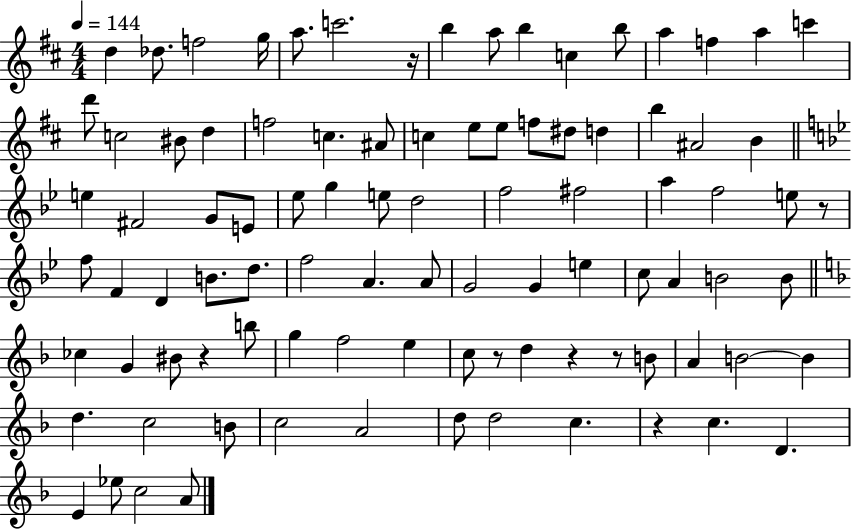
D5/q Db5/e. F5/h G5/s A5/e. C6/h. R/s B5/q A5/e B5/q C5/q B5/e A5/q F5/q A5/q C6/q D6/e C5/h B#4/e D5/q F5/h C5/q. A#4/e C5/q E5/e E5/e F5/e D#5/e D5/q B5/q A#4/h B4/q E5/q F#4/h G4/e E4/e Eb5/e G5/q E5/e D5/h F5/h F#5/h A5/q F5/h E5/e R/e F5/e F4/q D4/q B4/e. D5/e. F5/h A4/q. A4/e G4/h G4/q E5/q C5/e A4/q B4/h B4/e Cb5/q G4/q B#4/e R/q B5/e G5/q F5/h E5/q C5/e R/e D5/q R/q R/e B4/e A4/q B4/h B4/q D5/q. C5/h B4/e C5/h A4/h D5/e D5/h C5/q. R/q C5/q. D4/q. E4/q Eb5/e C5/h A4/e